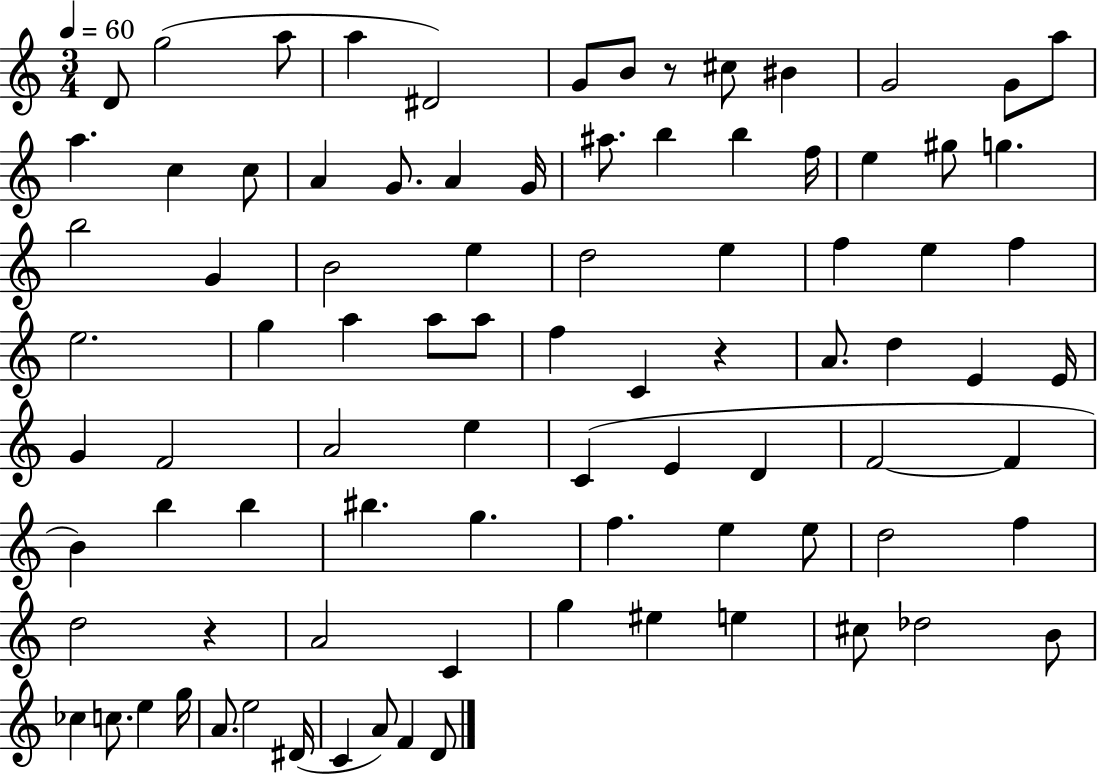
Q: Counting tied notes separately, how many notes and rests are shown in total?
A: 88